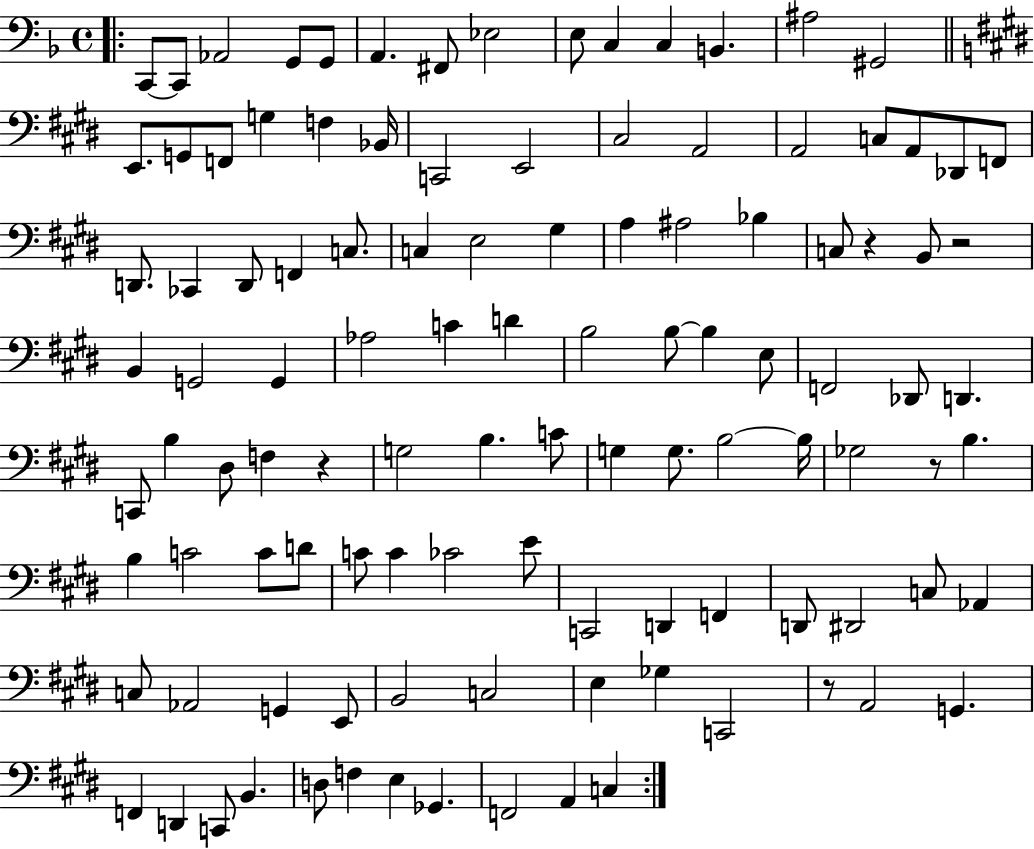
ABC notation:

X:1
T:
M:C
L:1/8
K:F clef=bass
|: C,,- C,, _A,,4 G,, G,, | A,,3 ^F,, _E,4 | E, C,2 C,2 =B,,3 | ^A,4 ^G,,4 ||
K:E clef=bass
E,,3/2 =G,, =F,, =G,2 =F,2 _B,,/2 | =C,,4 E,,4 | C,4 A,,4 | A,,4 =C, A,, _D,, =F,, |
=D,,3/2 _C,,2 =D,, =F,,2 =C,3/2 | =C,2 E,4 G,2 | A,2 ^A,4 _B,2 | =C, z2 B,, z4 |
B,,2 =G,,4 =G,,2 | _A,4 =C2 =D2 | B,4 B,- B,2 E, | =F,,4 _D,, =D,,3 |
=C,, B,2 D, =F,2 z2 | =G,4 B,3 =C | =G,2 =G,3/2 B,4- B,/2 | _G,4 z B,3 |
B,2 =C4 =C =D | =C =C2 _C4 E | =C,,4 =D,,2 =F,,2 | =D,, ^D,,4 =C, _A,,2 |
=C, _A,,4 =G,,2 E,, | B,,4 =C,4 | E,2 _G,2 =C,,4 | z A,,4 =G,,3 |
=F,,2 =D,,2 =C,, B,,3 | =D, =F,2 E,2 _G,,3 | =F,,4 A,,2 =C,2 :|